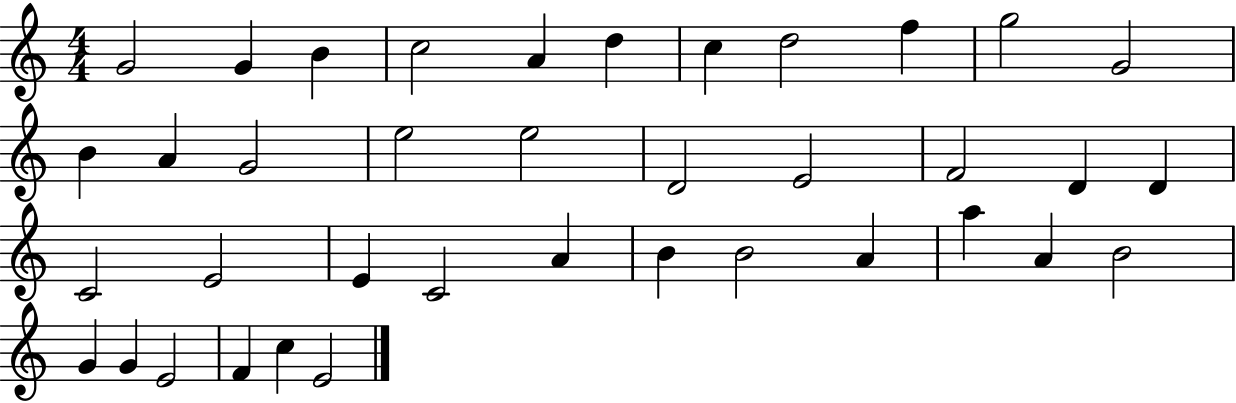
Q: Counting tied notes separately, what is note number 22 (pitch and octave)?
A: C4